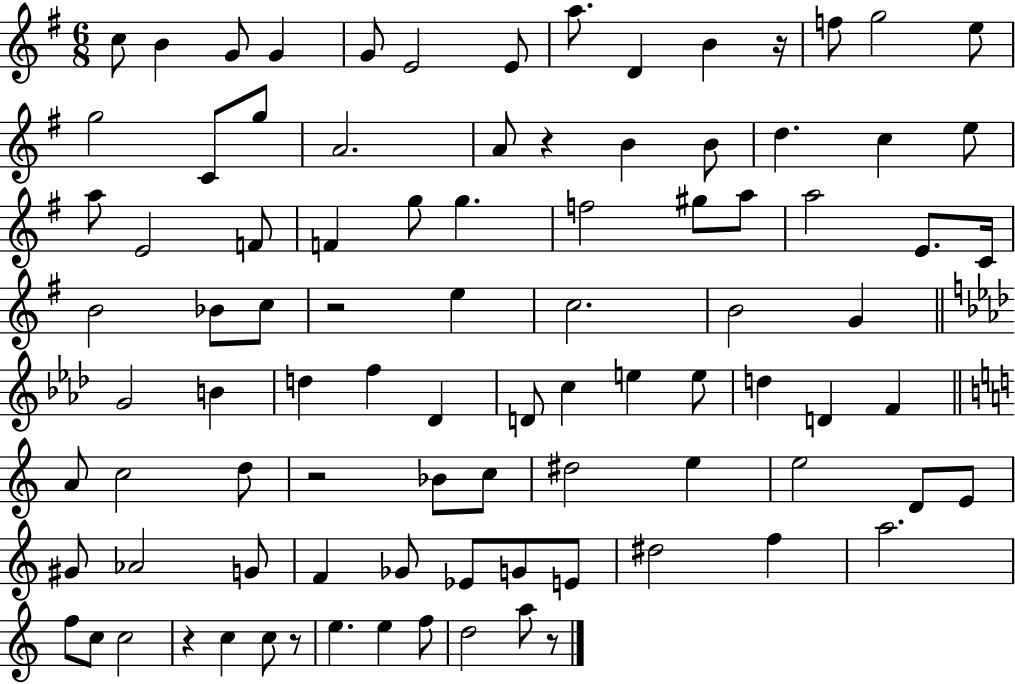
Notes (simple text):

C5/e B4/q G4/e G4/q G4/e E4/h E4/e A5/e. D4/q B4/q R/s F5/e G5/h E5/e G5/h C4/e G5/e A4/h. A4/e R/q B4/q B4/e D5/q. C5/q E5/e A5/e E4/h F4/e F4/q G5/e G5/q. F5/h G#5/e A5/e A5/h E4/e. C4/s B4/h Bb4/e C5/e R/h E5/q C5/h. B4/h G4/q G4/h B4/q D5/q F5/q Db4/q D4/e C5/q E5/q E5/e D5/q D4/q F4/q A4/e C5/h D5/e R/h Bb4/e C5/e D#5/h E5/q E5/h D4/e E4/e G#4/e Ab4/h G4/e F4/q Gb4/e Eb4/e G4/e E4/e D#5/h F5/q A5/h. F5/e C5/e C5/h R/q C5/q C5/e R/e E5/q. E5/q F5/e D5/h A5/e R/e